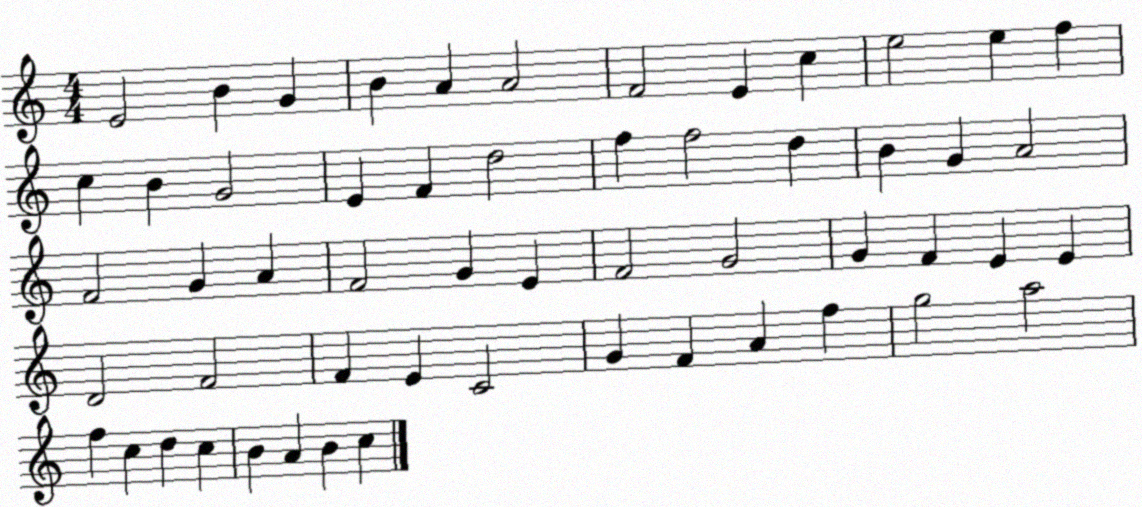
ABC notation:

X:1
T:
M:4/4
L:1/8
K:C
E4 B2 G2 | B2 A2 A4 | F4 E2 c2 | e4 e2 f2 |
c2 B2 G4 | E2 F2 d4 | f2 f4 d2 | B2 G2 A4 |
F4 G2 A2 | F4 G2 E2 | F4 G4 | G2 F2 E2 E2 |
D4 F4 | F2 E2 C4 | G2 F2 A2 f2 | g4 a4 |
f2 c2 d2 c2 | B2 A2 B2 c2 |]